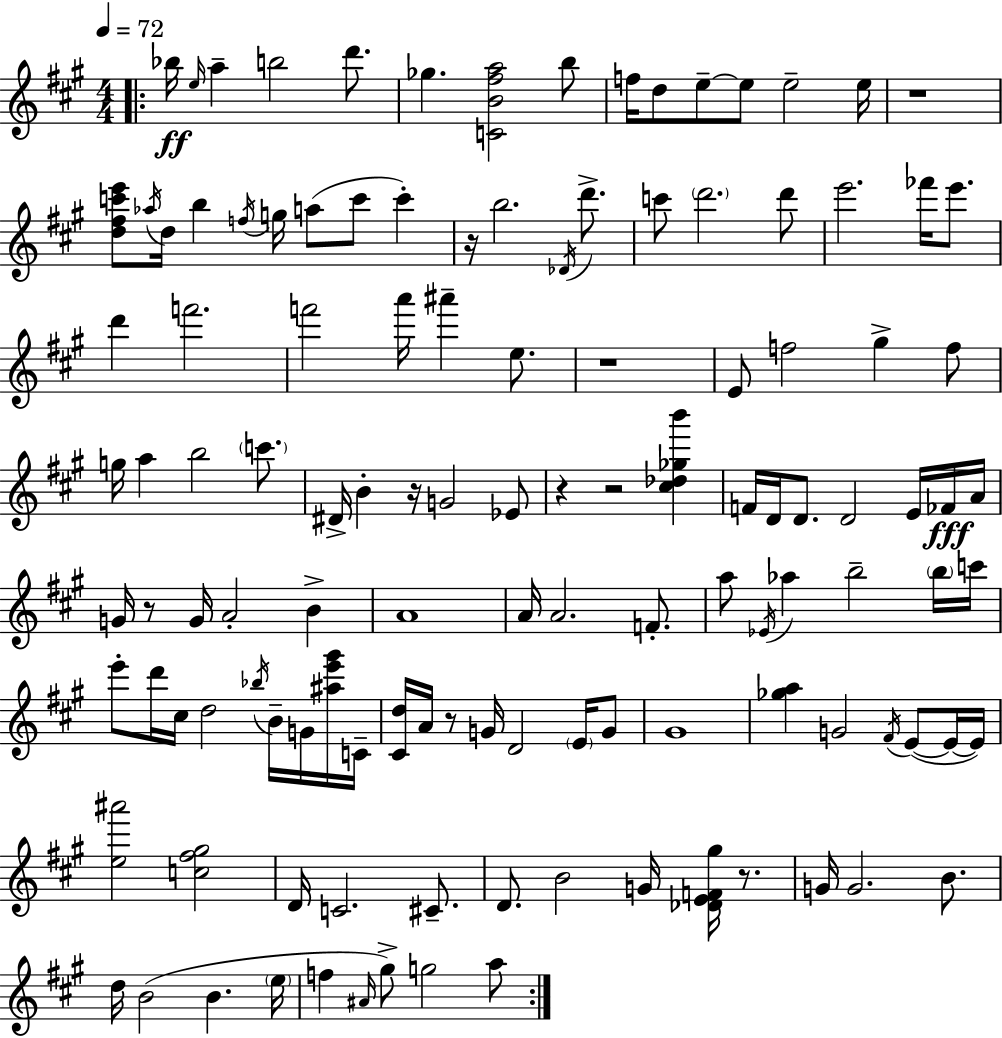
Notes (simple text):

Bb5/s {E5/s} A5/q B5/h D6/e. Gb5/q. [C4,B4,F#5,A5]/h B5/e F5/s D5/e E5/e E5/e E5/h E5/s R/w [D5,F#5,C6,E6]/e {Ab5/s} D5/s B5/q {F5/s} G5/s A5/e C6/e C6/q R/s B5/h. {Db4/s} D6/e. C6/e D6/h. D6/e E6/h. Fb6/s E6/e. D6/q F6/h. F6/h A6/s A#6/q E5/e. R/w E4/e F5/h G#5/q F5/e G5/s A5/q B5/h C6/e. D#4/s B4/q R/s G4/h Eb4/e R/q R/h [C#5,Db5,Gb5,B6]/q F4/s D4/s D4/e. D4/h E4/s Fb4/s A4/s G4/s R/e G4/s A4/h B4/q A4/w A4/s A4/h. F4/e. A5/e {Eb4/s} Ab5/q B5/h B5/s C6/s E6/e D6/s C#5/s D5/h {Bb5/s} B4/s G4/s [A#5,E6,G#6]/s C4/s [C#4,D5]/s A4/s R/e G4/s D4/h E4/s G4/e G#4/w [Gb5,A5]/q G4/h {F#4/s} E4/e E4/s E4/s [E5,A#6]/h [C5,F#5,G#5]/h D4/s C4/h. C#4/e. D4/e. B4/h G4/s [Db4,E4,F4,G#5]/s R/e. G4/s G4/h. B4/e. D5/s B4/h B4/q. E5/s F5/q {A#4/s} G#5/e G5/h A5/e